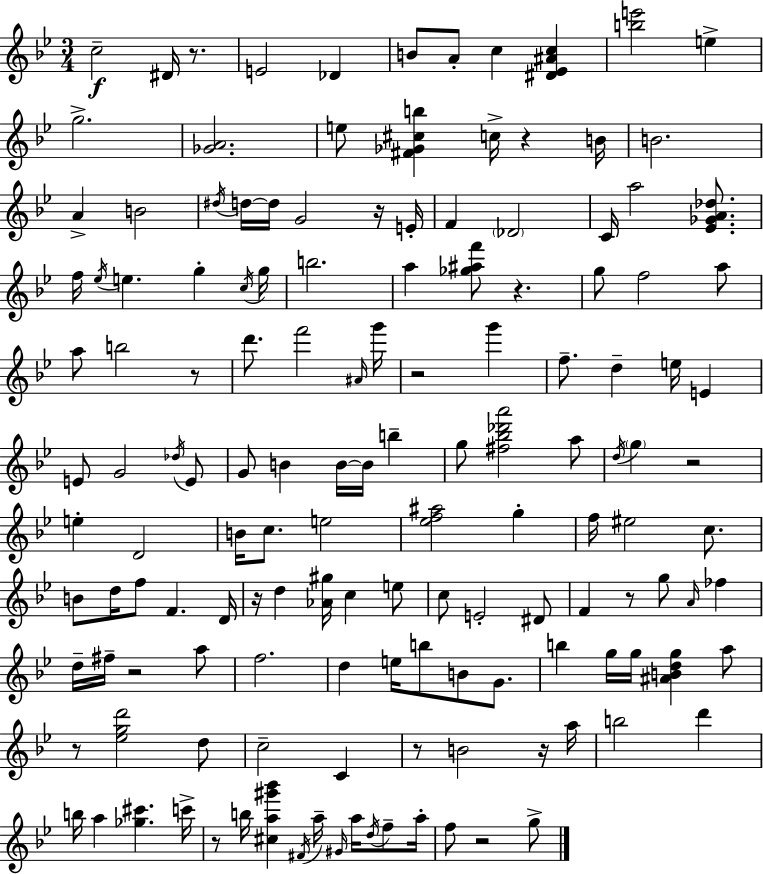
{
  \clef treble
  \numericTimeSignature
  \time 3/4
  \key g \minor
  c''2--\f dis'16 r8. | e'2 des'4 | b'8 a'8-. c''4 <dis' ees' ais' c''>4 | <b'' e'''>2 e''4-> | \break g''2.-> | <ges' a'>2. | e''8 <fis' ges' cis'' b''>4 c''16-> r4 b'16 | b'2. | \break a'4-> b'2 | \acciaccatura { dis''16 } d''16~ d''16 g'2 r16 e'16-. | f'4 \parenthesize des'2 | c'16 a''2 <ees' ges' a' des''>8. | \break f''16 \acciaccatura { ees''16 } e''4. g''4-. \acciaccatura { c''16 } g''16 | b''2. | a''4 <ges'' ais'' f'''>8 r4. | g''8 f''2 a''8 | \break a''8 b''2 r8 | d'''8. f'''2 \grace { ais'16 } g'''16 | r2 g'''4 | f''8.-- d''4-- e''16 e'4 | \break e'8 g'2 \acciaccatura { des''16 } e'8 | g'8 b'4 b'16~ b'16 b''4-- | g''8 <fis'' bes'' des''' a'''>2 a''8 | \acciaccatura { d''16 } \parenthesize g''4 r2 | \break e''4-. d'2 | b'16 c''8. e''2 | <ees'' f'' ais''>2 g''4-. | f''16 eis''2 c''8. | \break b'8 d''16 f''8 f'4. d'16 | r16 d''4 <aes' gis''>16 c''4 e''8 | c''8 e'2-. dis'8 | f'4 r8 g''8 \grace { a'16 } fes''4 | \break d''16-- fis''16-- r2 a''8 | f''2. | d''4 e''16 b''8 b'8 g'8. | b''4 g''16 g''16 <ais' b' d'' g''>4 a''8 | \break r8 <ees'' g'' d'''>2 d''8 | c''2-- c'4 | r8 b'2 r16 a''16 | b''2 d'''4 | \break b''16 a''4 <ges'' cis'''>4. c'''16-> | r8 b''16 <cis'' a'' gis''' bes'''>4 \acciaccatura { fis'16 } a''16-- \grace { gis'16 } a''16 \acciaccatura { d''16 } f''8-- a''16-. | f''8 r2 g''8-> | \bar "|."
}